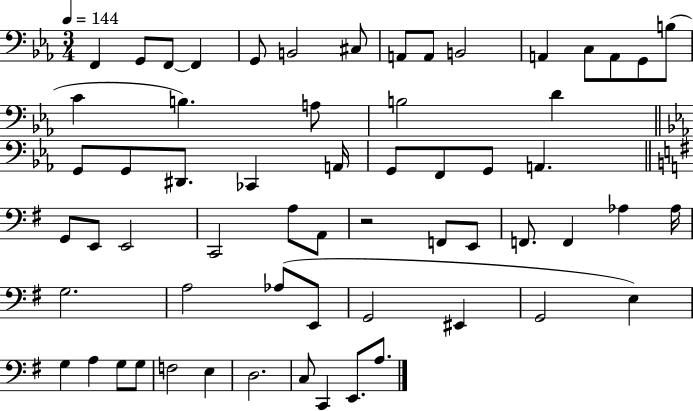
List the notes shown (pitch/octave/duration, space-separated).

F2/q G2/e F2/e F2/q G2/e B2/h C#3/e A2/e A2/e B2/h A2/q C3/e A2/e G2/e B3/e C4/q B3/q. A3/e B3/h D4/q G2/e G2/e D#2/e. Cb2/q A2/s G2/e F2/e G2/e A2/q. G2/e E2/e E2/h C2/h A3/e A2/e R/h F2/e E2/e F2/e. F2/q Ab3/q Ab3/s G3/h. A3/h Ab3/e E2/e G2/h E#2/q G2/h E3/q G3/q A3/q G3/e G3/e F3/h E3/q D3/h. C3/e C2/q E2/e. A3/e.